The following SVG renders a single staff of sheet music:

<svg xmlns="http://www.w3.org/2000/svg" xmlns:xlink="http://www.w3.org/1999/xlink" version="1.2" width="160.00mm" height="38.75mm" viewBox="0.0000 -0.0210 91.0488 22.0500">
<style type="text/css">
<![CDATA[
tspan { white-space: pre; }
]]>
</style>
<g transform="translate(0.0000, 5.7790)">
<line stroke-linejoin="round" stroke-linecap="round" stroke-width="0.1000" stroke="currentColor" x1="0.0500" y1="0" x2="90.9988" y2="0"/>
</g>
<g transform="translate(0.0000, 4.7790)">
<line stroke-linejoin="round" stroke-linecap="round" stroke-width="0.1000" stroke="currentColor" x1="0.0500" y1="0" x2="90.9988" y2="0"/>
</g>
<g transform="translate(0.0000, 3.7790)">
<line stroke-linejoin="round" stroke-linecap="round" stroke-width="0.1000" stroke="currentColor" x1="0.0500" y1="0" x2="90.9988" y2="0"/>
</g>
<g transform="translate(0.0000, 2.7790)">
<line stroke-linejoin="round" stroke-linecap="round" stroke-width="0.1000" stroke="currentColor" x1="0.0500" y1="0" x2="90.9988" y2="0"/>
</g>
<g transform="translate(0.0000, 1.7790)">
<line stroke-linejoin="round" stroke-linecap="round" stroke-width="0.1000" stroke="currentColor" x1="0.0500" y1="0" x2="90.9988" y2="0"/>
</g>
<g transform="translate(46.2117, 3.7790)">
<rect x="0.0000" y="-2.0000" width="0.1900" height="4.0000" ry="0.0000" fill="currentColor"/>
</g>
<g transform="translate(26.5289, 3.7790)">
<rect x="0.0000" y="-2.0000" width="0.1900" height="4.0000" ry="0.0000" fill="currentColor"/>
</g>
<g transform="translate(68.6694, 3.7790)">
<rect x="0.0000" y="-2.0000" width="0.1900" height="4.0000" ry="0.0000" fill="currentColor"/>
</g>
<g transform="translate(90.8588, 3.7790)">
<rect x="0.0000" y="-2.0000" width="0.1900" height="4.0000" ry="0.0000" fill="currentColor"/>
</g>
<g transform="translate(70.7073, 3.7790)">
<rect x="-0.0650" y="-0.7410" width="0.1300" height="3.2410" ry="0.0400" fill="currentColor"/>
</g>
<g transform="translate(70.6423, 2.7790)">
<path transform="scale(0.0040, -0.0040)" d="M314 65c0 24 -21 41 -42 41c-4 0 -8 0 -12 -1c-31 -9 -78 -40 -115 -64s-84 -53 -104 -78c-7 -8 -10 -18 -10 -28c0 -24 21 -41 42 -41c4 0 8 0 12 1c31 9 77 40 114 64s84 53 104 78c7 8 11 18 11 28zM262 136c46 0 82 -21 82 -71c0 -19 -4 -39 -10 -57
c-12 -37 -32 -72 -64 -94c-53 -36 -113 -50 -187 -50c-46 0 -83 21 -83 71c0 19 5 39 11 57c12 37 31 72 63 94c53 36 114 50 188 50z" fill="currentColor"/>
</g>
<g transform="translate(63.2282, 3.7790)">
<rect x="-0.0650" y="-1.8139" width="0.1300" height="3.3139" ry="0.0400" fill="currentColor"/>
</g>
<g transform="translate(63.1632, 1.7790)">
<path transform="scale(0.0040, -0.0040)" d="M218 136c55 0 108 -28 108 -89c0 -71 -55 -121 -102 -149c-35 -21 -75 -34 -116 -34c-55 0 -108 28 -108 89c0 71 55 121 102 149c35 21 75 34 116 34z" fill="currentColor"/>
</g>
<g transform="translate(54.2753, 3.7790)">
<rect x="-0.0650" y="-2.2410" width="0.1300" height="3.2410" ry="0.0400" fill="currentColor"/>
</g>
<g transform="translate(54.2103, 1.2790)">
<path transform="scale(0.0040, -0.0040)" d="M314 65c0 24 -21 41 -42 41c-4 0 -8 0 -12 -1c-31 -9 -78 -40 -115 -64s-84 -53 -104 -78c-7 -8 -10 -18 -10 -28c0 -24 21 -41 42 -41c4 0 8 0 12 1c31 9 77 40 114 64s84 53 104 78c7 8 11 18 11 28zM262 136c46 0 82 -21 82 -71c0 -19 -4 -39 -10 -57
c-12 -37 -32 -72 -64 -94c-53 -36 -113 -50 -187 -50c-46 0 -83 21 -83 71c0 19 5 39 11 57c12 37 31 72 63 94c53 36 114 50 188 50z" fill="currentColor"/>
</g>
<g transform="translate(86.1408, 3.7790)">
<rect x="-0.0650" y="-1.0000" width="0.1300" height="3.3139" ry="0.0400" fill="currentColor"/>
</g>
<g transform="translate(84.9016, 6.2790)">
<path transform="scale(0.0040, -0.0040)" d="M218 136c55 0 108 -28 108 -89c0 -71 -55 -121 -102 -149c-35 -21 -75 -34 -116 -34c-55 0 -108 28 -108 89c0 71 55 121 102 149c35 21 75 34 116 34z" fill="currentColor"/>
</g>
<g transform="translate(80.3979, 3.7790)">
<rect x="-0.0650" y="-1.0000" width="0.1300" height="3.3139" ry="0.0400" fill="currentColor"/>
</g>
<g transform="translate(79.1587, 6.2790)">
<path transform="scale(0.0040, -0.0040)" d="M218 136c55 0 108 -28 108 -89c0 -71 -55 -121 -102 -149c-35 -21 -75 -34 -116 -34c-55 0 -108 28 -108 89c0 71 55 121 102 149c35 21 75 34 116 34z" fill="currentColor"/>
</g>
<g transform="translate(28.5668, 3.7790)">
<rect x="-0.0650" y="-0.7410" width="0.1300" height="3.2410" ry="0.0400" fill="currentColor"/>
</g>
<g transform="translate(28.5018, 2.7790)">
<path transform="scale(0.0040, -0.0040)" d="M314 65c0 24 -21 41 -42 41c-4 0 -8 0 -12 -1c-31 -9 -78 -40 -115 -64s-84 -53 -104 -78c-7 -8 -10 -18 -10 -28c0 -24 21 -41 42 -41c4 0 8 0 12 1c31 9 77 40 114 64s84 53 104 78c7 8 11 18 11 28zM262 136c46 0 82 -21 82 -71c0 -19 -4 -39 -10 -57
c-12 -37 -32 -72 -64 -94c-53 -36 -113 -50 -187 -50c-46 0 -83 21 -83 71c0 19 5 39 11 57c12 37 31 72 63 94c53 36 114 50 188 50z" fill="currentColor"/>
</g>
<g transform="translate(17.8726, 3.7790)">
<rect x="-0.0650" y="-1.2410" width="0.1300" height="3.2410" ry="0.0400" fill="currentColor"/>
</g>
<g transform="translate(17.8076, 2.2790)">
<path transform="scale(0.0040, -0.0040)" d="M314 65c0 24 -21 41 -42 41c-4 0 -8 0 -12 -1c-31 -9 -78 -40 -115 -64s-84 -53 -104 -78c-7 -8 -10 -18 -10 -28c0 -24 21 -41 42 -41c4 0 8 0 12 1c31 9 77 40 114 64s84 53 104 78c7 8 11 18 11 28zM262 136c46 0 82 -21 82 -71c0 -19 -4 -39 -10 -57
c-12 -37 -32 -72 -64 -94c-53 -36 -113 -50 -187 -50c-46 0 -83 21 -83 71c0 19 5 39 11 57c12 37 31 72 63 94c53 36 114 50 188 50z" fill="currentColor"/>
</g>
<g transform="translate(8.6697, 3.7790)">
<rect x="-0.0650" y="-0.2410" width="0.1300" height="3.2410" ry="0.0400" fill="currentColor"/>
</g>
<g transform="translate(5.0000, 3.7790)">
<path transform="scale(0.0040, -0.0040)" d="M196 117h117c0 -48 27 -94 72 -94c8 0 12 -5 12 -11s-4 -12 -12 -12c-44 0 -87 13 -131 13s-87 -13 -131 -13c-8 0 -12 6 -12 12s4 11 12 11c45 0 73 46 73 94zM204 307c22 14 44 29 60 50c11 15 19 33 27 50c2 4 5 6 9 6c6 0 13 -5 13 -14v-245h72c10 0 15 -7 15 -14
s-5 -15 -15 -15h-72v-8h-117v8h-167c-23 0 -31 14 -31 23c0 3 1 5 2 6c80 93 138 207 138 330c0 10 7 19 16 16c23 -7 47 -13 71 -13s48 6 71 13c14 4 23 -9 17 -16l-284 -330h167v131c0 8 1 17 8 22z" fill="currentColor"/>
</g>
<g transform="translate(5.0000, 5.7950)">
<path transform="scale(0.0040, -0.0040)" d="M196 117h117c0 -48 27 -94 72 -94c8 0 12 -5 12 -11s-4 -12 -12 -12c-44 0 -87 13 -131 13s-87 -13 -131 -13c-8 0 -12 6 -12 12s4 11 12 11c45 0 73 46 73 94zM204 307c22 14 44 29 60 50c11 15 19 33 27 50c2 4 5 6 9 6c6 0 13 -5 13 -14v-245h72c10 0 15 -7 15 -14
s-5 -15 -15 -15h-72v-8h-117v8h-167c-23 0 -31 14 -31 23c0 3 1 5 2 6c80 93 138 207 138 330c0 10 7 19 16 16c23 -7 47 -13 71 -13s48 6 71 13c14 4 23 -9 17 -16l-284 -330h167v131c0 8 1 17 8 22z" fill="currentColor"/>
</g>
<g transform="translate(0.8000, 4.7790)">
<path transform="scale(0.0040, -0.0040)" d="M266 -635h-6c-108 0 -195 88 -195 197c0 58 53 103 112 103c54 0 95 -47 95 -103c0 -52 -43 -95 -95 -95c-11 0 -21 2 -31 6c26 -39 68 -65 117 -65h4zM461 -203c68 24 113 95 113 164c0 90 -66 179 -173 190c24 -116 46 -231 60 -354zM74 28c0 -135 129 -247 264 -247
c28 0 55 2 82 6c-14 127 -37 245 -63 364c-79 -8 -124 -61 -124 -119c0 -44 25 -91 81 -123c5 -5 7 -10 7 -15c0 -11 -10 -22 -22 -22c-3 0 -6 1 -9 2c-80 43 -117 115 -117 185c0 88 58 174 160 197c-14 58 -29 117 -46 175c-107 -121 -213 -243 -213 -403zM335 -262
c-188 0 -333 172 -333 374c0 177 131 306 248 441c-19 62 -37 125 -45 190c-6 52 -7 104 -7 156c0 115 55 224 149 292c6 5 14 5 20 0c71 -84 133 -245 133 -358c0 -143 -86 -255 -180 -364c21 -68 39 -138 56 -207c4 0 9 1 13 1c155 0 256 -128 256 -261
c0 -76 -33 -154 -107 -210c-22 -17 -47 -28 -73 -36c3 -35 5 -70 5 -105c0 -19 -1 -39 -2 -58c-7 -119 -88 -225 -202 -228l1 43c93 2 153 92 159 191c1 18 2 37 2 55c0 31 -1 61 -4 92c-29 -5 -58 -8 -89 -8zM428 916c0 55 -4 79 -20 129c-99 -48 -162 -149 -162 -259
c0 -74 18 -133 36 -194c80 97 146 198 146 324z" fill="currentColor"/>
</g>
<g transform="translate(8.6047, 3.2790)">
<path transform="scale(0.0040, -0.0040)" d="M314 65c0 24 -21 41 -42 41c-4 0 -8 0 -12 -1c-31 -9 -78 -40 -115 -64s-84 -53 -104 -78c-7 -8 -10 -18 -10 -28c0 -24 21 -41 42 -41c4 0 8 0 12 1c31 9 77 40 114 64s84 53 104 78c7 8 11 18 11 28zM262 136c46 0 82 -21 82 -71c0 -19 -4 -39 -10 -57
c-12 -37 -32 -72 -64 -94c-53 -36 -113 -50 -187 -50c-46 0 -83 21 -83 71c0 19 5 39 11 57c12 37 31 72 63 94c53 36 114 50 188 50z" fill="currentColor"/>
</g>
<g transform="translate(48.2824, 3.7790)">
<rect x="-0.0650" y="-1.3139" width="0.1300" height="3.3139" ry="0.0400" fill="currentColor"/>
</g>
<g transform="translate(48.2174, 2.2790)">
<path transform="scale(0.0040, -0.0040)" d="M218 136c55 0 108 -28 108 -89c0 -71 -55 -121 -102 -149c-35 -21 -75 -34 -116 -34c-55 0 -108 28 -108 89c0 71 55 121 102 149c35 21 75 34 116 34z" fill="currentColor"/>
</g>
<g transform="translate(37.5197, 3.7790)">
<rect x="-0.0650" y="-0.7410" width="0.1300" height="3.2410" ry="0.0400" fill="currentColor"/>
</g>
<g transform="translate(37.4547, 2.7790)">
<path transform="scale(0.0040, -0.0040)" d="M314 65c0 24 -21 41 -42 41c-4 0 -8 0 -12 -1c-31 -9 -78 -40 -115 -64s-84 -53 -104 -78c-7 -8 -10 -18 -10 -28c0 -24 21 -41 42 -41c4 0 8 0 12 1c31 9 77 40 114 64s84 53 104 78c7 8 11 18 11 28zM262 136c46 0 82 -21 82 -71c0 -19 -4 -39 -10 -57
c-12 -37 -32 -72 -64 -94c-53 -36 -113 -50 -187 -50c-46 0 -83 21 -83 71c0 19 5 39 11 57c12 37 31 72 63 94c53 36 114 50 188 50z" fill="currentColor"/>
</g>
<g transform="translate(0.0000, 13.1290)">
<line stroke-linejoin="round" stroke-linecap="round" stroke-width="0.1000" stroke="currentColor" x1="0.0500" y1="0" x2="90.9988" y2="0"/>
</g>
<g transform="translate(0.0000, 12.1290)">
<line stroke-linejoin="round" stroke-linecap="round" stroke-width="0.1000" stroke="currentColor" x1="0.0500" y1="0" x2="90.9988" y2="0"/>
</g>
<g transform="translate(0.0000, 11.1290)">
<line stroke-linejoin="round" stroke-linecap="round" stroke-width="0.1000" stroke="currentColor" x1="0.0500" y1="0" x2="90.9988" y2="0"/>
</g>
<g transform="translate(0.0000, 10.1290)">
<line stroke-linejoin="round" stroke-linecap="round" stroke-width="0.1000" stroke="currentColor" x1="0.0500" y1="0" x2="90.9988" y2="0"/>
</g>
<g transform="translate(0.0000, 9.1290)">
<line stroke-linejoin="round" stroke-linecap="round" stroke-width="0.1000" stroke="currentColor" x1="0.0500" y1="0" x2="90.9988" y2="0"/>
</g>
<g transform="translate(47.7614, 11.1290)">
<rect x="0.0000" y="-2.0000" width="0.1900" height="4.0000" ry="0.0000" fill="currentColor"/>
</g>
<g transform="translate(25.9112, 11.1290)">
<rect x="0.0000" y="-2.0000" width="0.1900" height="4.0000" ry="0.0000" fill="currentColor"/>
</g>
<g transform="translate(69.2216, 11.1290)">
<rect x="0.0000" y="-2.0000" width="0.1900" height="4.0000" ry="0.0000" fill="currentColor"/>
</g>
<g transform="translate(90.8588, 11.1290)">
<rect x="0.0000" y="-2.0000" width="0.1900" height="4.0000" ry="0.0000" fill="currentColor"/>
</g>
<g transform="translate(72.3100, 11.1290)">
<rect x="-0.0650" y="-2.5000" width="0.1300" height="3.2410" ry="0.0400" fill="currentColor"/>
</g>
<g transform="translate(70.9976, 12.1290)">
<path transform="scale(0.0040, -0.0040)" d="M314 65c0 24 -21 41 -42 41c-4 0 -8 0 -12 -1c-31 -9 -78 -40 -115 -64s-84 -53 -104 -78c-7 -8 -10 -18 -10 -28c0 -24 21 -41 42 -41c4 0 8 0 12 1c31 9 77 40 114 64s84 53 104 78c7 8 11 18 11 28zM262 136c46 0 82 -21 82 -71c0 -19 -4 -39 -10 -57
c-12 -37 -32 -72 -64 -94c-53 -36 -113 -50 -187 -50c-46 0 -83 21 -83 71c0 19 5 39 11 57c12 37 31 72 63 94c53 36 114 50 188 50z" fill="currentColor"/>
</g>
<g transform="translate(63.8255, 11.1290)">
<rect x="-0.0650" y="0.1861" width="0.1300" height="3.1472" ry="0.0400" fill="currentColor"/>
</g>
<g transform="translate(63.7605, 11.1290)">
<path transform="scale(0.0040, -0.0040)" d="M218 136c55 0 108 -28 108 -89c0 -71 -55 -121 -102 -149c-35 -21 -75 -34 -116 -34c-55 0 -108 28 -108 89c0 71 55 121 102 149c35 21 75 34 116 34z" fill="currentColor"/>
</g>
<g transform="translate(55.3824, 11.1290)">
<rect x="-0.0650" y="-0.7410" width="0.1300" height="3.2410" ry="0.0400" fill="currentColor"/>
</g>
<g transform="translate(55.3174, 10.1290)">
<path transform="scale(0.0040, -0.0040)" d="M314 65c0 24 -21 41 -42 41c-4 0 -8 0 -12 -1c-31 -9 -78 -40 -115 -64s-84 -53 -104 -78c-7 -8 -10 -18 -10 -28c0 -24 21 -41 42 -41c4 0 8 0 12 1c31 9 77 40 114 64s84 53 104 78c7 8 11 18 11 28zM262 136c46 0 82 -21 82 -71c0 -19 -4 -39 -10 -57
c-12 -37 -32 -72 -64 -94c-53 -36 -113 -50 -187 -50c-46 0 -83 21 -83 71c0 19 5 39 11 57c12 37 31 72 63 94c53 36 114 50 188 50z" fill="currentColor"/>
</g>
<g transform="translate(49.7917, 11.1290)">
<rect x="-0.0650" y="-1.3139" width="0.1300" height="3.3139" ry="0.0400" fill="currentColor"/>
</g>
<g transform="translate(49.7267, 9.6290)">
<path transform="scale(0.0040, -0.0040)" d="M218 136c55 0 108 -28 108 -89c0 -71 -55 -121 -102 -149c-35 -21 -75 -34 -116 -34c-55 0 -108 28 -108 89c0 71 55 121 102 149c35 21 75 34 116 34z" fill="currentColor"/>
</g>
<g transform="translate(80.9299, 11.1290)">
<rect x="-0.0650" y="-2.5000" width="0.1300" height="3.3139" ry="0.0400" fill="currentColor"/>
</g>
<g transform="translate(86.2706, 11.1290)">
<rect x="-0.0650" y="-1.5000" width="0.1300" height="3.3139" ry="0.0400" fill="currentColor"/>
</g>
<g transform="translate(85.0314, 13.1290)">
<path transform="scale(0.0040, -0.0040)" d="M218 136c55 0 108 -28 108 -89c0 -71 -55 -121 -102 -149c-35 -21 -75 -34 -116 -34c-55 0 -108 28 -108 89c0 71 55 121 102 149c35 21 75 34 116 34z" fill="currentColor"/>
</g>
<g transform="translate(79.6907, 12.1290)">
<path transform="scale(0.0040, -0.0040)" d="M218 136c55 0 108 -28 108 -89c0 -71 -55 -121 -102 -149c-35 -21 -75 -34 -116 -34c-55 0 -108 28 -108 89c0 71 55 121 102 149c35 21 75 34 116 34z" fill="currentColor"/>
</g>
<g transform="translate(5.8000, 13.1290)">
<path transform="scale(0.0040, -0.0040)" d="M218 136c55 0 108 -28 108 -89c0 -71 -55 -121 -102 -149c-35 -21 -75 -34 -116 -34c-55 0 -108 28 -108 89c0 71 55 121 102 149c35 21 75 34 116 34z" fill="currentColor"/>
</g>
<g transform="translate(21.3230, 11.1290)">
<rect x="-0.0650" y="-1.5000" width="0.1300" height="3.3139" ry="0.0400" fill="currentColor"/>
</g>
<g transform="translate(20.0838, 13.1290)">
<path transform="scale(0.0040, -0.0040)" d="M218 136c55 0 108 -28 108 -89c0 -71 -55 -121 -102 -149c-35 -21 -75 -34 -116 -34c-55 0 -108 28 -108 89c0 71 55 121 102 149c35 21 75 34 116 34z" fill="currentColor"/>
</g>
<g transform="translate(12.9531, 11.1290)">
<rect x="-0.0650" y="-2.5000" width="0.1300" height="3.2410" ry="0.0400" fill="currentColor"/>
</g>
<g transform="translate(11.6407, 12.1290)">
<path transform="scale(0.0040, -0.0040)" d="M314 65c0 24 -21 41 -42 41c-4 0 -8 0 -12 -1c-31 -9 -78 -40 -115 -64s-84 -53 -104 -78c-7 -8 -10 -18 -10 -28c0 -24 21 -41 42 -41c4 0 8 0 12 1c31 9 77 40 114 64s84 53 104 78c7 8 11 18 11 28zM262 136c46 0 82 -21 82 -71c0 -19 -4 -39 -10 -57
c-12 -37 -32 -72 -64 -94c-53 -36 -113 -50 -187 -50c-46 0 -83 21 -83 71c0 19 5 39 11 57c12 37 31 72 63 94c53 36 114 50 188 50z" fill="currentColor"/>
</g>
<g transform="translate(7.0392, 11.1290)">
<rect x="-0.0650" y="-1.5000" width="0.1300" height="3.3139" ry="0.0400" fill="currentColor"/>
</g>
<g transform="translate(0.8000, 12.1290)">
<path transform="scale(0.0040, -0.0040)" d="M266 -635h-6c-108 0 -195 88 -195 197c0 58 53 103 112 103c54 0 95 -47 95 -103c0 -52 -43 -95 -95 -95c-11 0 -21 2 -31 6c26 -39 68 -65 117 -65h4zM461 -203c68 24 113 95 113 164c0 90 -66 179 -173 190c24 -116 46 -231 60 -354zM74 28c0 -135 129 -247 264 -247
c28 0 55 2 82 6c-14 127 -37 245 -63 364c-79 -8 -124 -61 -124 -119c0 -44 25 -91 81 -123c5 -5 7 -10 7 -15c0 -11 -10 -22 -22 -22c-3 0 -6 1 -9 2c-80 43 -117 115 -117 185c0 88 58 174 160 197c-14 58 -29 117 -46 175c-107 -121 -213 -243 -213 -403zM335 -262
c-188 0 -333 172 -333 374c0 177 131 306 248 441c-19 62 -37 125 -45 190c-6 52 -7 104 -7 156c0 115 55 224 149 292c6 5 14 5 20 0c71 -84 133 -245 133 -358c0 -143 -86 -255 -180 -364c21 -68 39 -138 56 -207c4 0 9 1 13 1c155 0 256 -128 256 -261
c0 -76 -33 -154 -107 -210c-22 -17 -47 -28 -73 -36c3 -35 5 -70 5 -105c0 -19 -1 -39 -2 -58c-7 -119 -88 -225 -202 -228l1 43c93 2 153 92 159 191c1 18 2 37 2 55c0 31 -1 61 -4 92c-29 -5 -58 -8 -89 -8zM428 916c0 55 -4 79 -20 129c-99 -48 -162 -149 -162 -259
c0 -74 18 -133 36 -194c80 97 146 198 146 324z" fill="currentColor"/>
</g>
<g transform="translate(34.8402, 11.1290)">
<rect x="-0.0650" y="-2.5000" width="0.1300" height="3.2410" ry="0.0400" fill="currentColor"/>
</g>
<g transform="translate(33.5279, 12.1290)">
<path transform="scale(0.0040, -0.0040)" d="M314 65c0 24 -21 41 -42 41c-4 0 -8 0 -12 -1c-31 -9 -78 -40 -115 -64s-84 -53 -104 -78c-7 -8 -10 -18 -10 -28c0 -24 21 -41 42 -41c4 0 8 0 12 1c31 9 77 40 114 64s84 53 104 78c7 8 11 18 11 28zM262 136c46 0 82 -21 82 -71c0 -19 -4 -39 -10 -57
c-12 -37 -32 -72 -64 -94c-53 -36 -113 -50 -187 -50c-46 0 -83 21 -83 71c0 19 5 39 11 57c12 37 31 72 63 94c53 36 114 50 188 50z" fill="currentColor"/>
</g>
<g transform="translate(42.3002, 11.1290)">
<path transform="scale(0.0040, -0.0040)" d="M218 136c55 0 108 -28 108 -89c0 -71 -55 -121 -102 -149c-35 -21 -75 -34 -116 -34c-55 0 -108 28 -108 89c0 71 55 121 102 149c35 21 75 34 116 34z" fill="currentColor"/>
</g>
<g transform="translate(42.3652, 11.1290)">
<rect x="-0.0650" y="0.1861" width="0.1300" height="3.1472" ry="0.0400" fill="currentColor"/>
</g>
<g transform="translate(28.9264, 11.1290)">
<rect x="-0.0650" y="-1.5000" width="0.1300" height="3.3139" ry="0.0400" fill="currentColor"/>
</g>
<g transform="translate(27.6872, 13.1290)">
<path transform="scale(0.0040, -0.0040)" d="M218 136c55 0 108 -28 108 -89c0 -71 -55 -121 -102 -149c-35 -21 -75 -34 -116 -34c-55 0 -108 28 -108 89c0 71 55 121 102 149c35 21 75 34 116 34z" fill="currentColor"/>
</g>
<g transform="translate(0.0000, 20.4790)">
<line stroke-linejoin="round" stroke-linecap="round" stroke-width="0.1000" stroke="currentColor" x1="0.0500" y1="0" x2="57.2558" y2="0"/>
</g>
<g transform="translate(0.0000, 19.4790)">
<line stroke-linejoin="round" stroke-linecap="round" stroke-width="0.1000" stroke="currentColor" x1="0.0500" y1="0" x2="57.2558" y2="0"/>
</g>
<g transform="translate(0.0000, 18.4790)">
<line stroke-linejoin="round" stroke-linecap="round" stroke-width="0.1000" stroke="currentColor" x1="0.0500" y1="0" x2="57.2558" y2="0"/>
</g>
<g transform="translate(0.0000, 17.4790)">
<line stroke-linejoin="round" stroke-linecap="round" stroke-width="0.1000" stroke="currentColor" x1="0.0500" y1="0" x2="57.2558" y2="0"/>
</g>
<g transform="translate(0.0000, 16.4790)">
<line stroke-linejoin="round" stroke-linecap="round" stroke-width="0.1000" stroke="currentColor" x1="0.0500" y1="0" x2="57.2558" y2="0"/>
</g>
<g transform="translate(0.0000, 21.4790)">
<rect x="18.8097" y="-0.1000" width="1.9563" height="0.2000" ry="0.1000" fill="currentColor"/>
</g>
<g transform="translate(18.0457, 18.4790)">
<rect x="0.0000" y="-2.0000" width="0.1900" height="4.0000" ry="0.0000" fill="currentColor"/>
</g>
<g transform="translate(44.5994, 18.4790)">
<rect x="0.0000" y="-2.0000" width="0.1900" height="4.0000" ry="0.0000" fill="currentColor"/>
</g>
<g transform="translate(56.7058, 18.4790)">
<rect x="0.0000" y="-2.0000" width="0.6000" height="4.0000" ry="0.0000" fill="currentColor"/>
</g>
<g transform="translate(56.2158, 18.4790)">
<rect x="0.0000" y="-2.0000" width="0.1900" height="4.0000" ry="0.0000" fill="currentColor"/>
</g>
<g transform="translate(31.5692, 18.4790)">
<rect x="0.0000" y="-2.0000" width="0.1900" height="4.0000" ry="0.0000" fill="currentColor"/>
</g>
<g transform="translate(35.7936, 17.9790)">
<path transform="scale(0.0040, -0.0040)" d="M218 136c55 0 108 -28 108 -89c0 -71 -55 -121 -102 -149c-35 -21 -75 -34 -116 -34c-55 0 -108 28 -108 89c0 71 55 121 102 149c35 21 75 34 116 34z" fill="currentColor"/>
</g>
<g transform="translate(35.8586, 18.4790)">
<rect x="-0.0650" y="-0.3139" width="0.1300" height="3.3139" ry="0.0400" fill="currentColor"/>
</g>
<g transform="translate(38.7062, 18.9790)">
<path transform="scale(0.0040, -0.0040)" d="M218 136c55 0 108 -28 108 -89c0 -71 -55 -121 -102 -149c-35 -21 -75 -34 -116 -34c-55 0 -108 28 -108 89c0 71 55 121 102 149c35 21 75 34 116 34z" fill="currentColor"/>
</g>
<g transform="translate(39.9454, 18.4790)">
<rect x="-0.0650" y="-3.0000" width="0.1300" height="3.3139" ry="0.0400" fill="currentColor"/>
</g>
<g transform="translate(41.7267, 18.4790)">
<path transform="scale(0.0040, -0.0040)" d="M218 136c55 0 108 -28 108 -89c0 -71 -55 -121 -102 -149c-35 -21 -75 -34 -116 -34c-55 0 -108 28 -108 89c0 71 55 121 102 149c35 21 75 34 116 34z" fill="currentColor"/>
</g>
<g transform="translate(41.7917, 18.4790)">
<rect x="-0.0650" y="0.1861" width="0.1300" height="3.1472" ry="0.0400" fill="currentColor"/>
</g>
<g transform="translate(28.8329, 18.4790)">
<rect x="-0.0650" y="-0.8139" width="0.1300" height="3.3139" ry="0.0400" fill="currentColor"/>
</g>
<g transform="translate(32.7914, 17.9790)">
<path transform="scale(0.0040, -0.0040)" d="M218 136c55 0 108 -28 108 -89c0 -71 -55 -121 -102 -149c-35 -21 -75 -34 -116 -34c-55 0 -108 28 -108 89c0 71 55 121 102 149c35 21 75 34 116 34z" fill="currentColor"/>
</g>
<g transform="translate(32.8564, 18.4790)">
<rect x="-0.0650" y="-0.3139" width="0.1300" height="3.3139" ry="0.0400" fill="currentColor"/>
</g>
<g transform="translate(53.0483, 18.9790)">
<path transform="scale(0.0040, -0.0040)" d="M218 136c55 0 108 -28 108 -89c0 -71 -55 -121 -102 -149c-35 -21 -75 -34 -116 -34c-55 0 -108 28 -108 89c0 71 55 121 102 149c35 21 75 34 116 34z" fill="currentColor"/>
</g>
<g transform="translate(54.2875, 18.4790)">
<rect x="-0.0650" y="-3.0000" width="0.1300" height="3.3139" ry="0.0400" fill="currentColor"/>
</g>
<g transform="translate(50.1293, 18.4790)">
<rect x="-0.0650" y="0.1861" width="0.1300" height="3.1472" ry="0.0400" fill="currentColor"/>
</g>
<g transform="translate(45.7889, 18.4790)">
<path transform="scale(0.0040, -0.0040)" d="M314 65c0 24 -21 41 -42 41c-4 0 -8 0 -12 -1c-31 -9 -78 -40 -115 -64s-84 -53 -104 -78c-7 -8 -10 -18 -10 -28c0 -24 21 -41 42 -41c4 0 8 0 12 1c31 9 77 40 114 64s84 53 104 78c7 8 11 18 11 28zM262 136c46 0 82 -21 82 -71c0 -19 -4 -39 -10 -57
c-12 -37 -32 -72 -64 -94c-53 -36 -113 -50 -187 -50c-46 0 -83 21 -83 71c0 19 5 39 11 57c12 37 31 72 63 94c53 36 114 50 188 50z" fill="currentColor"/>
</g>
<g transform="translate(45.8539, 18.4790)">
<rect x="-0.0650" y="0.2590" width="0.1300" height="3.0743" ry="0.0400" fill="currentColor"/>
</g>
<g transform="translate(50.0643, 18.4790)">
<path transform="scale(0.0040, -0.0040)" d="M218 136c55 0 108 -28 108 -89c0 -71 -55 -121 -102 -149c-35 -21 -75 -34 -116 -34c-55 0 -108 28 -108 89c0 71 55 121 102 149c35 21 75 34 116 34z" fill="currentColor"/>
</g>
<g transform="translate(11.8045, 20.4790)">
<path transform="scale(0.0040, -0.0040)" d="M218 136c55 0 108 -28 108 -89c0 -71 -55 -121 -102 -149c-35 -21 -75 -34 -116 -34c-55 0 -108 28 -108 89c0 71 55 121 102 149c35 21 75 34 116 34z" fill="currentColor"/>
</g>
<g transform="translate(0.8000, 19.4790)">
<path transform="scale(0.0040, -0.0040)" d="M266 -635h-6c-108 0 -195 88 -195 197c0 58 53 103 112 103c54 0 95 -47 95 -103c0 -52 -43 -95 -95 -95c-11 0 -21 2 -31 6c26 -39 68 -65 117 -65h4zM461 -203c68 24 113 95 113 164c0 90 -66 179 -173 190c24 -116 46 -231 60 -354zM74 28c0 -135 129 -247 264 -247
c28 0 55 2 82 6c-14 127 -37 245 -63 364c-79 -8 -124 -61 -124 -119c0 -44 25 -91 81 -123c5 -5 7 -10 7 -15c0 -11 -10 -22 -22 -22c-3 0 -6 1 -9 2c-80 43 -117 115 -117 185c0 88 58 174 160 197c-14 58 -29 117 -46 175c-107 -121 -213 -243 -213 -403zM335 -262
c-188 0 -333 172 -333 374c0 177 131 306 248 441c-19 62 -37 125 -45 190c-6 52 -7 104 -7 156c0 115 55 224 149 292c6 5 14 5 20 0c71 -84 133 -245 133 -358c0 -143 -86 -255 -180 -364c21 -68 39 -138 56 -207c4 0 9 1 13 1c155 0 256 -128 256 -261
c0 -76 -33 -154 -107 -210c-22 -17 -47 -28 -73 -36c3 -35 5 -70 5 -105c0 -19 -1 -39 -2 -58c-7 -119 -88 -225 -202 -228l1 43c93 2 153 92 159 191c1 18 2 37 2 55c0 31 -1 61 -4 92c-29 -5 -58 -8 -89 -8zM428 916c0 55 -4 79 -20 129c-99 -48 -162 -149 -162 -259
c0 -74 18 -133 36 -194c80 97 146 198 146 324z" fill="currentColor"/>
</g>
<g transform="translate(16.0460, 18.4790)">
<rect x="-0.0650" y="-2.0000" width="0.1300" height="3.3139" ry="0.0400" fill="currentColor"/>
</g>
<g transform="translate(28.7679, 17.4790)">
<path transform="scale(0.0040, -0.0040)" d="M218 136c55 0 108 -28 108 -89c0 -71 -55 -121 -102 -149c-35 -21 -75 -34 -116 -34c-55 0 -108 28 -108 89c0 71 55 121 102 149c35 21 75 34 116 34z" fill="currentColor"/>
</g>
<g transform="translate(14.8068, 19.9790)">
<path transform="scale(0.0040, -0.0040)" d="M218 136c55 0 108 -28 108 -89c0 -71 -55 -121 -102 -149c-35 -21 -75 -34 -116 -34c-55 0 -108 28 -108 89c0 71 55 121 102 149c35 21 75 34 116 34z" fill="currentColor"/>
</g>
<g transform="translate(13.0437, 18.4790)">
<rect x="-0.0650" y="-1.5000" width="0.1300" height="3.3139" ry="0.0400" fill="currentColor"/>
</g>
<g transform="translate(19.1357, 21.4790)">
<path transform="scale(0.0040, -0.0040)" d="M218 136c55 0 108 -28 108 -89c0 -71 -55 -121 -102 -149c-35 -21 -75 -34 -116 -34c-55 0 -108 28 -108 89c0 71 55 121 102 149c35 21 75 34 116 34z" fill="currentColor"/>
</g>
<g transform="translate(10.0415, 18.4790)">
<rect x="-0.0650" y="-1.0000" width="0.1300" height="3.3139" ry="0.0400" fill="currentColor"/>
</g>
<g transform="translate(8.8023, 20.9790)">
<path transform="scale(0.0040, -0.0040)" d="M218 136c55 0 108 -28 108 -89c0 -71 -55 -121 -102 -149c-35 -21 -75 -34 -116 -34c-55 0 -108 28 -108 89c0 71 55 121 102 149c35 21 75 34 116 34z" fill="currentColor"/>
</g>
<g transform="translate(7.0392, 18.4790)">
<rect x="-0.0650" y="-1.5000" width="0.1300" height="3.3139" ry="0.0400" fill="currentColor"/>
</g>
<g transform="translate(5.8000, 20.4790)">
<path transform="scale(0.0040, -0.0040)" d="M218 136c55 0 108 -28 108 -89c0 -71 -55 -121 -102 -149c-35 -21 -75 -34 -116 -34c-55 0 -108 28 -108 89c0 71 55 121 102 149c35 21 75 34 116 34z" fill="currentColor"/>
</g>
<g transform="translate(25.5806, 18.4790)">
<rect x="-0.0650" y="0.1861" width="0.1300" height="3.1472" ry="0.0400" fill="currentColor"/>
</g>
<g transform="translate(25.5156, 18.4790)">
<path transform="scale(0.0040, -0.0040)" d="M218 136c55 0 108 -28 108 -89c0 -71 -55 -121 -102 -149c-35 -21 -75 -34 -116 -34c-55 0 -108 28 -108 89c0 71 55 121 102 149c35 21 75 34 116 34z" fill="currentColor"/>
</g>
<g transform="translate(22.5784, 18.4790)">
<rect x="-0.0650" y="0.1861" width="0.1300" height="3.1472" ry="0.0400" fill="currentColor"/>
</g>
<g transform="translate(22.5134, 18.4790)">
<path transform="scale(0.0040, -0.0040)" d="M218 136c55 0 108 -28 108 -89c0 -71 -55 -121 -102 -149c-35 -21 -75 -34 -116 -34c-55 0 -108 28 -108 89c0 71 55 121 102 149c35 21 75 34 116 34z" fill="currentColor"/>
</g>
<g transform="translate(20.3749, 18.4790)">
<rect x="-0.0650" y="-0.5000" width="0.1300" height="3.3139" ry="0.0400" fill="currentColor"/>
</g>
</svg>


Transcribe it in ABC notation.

X:1
T:
M:4/4
L:1/8
K:C
c4 e4 | d4 d4 | e2 g4 f2 | d4 D2 D2 |
E2 G4 E2 | E2 G4 B2 | e2 d4 B2 | G4 G2 E2 |
E2 D2 E2 F2 | C2 B2 B2 d2 | c2 c2 A2 B2 | B4 B2 A2 |]